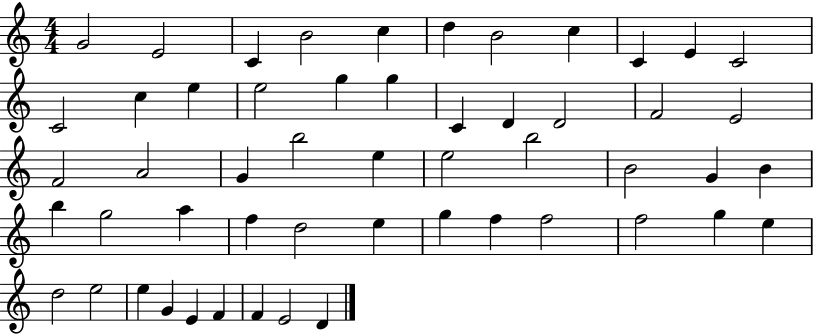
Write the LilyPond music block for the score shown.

{
  \clef treble
  \numericTimeSignature
  \time 4/4
  \key c \major
  g'2 e'2 | c'4 b'2 c''4 | d''4 b'2 c''4 | c'4 e'4 c'2 | \break c'2 c''4 e''4 | e''2 g''4 g''4 | c'4 d'4 d'2 | f'2 e'2 | \break f'2 a'2 | g'4 b''2 e''4 | e''2 b''2 | b'2 g'4 b'4 | \break b''4 g''2 a''4 | f''4 d''2 e''4 | g''4 f''4 f''2 | f''2 g''4 e''4 | \break d''2 e''2 | e''4 g'4 e'4 f'4 | f'4 e'2 d'4 | \bar "|."
}